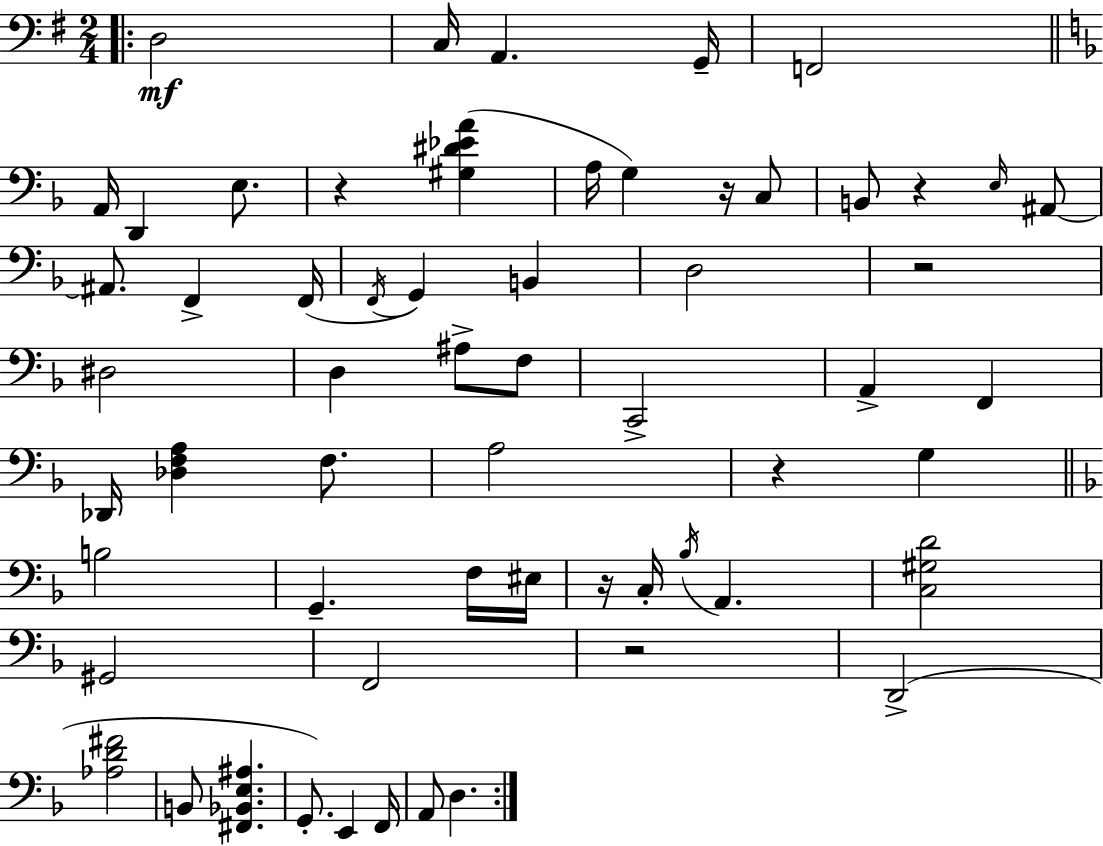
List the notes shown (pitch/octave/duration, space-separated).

D3/h C3/s A2/q. G2/s F2/h A2/s D2/q E3/e. R/q [G#3,D#4,Eb4,A4]/q A3/s G3/q R/s C3/e B2/e R/q {E3/s} A#2/e A#2/e. F2/q F2/s {F2/s} G2/q B2/q D3/h R/h D#3/h D3/q A#3/e F3/e C2/h A2/q F2/q Db2/s [Db3,F3,A3]/q F3/e. A3/h R/q G3/q B3/h G2/q. F3/s E#3/s R/s C3/s {Bb3/s} A2/q. [C3,G#3,D4]/h G#2/h F2/h R/h D2/h [Ab3,D4,F#4]/h B2/e [F#2,Bb2,E3,A#3]/q. G2/e. E2/q F2/s A2/e D3/q.